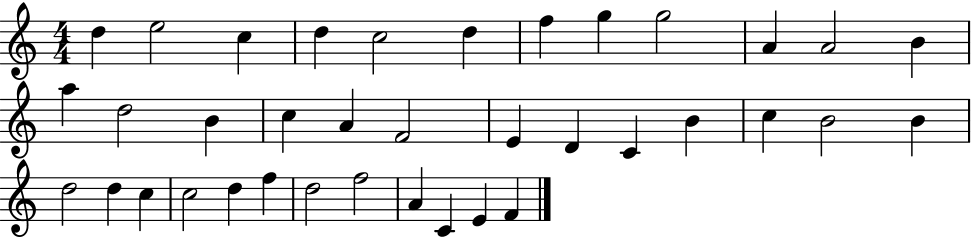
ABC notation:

X:1
T:
M:4/4
L:1/8
K:C
d2 e4 c2 | d2 c4 d2 | f2 g2 g4 | A2 A4 B2 |
a2 d4 B2 | c2 A2 F4 | E2 D2 C2 B2 | c2 B4 B2 |
d4 d2 c2 | c4 d2 f2 | d4 f4 | A2 C2 E2 F2 |]